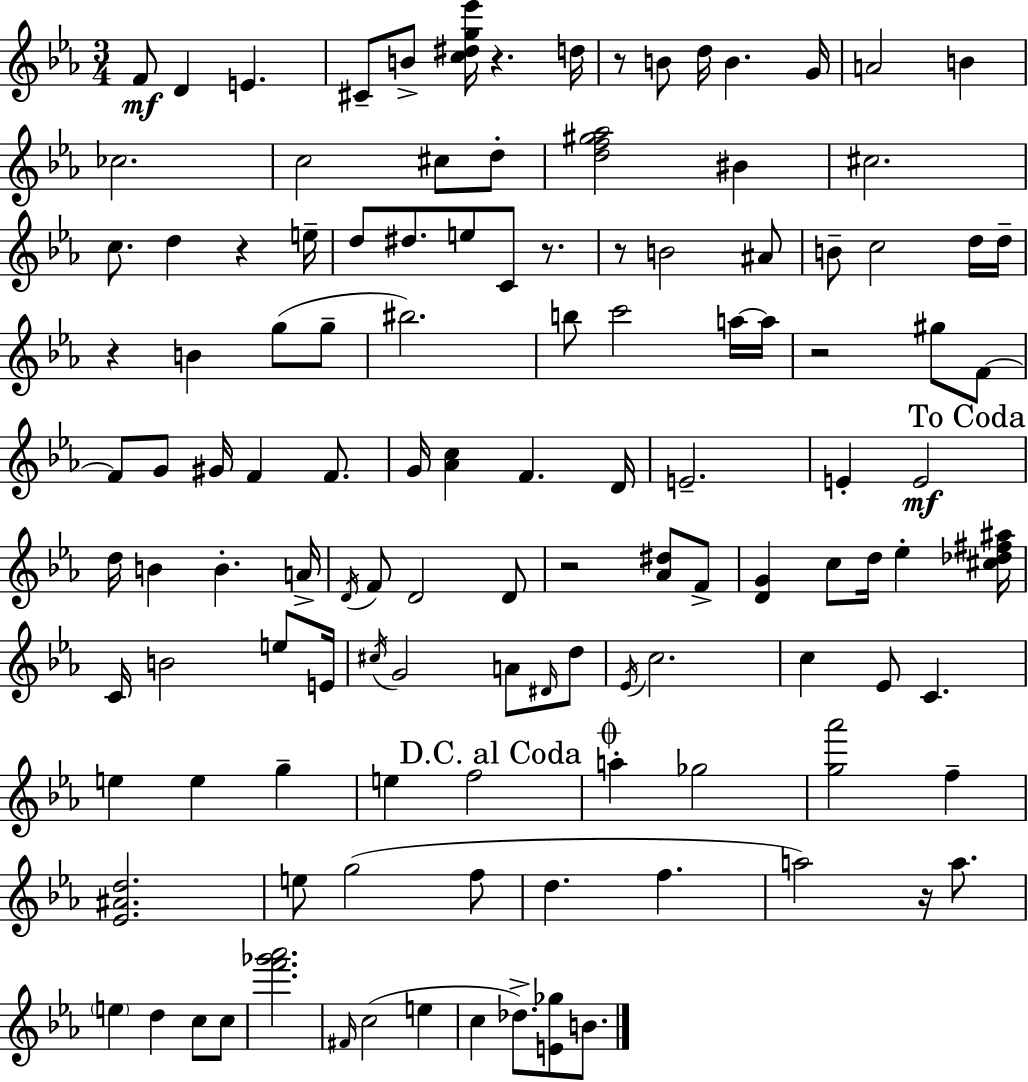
F4/e D4/q E4/q. C#4/e B4/e [C5,D#5,G5,Eb6]/s R/q. D5/s R/e B4/e D5/s B4/q. G4/s A4/h B4/q Cb5/h. C5/h C#5/e D5/e [D5,F5,G#5,Ab5]/h B#4/q C#5/h. C5/e. D5/q R/q E5/s D5/e D#5/e. E5/e C4/e R/e. R/e B4/h A#4/e B4/e C5/h D5/s D5/s R/q B4/q G5/e G5/e B#5/h. B5/e C6/h A5/s A5/s R/h G#5/e F4/e F4/e G4/e G#4/s F4/q F4/e. G4/s [Ab4,C5]/q F4/q. D4/s E4/h. E4/q E4/h D5/s B4/q B4/q. A4/s {D4/s} F4/e D4/h D4/e R/h [Ab4,D#5]/e F4/e [D4,G4]/q C5/e D5/s Eb5/q [C#5,Db5,F#5,A#5]/s C4/s B4/h E5/e E4/s {C#5/s} G4/h A4/e {D#4/s} D5/e {Eb4/s} C5/h. C5/q Eb4/e C4/q. E5/q E5/q G5/q E5/q F5/h A5/q Gb5/h [G5,Ab6]/h F5/q [Eb4,A#4,D5]/h. E5/e G5/h F5/e D5/q. F5/q. A5/h R/s A5/e. E5/q D5/q C5/e C5/e [F6,Gb6,Ab6]/h. {F#4/s} C5/h E5/q C5/q Db5/e. [E4,Gb5]/e B4/e.